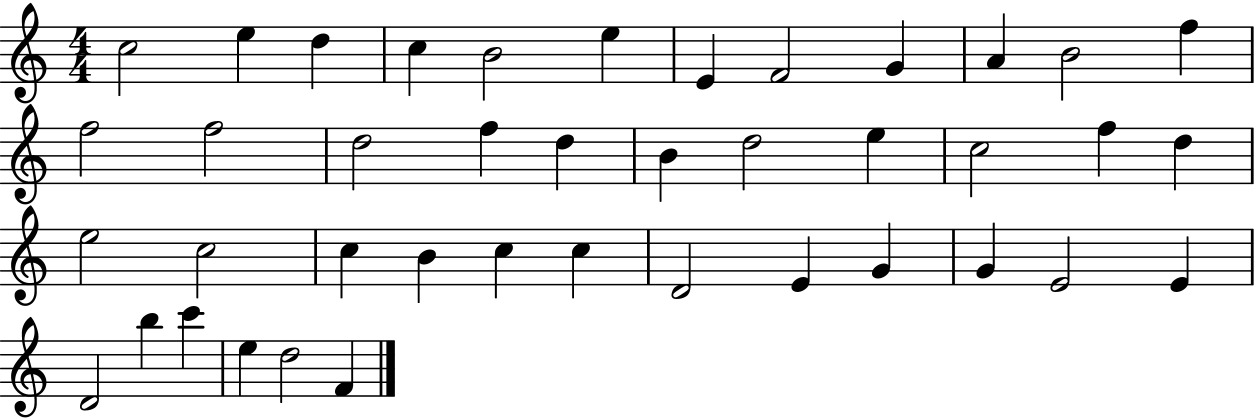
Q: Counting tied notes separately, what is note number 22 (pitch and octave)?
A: F5